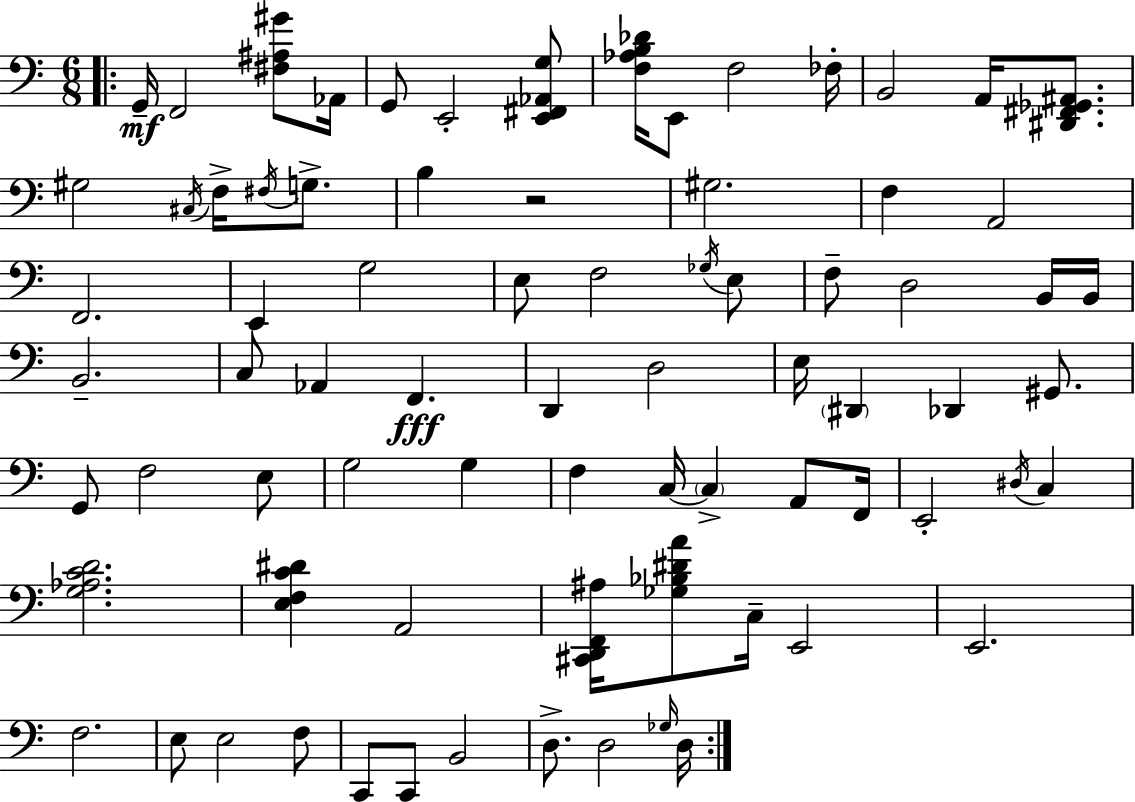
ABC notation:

X:1
T:
M:6/8
L:1/8
K:C clef=bass
|: !mf!!tenuto!G,,/2 F,,4 [^F,^A,^G] _A,,/2 | G,, .E,,4 [E,,^F,,_A,,G,] | [F,_A,B,_D]/2 E,, F,4 ._F,/2 | B,,4 A,,/2 [^D,,^F,,_G,,^A,,]3/2 |
^G,4 {/^C,/2} !accent!F,/2 {/^F,/2} !accent!=G,3/2 | B,2 z4 | ^G,6 | F,2 A,,4 |
F,,6 | E,,2 G,4 | E, F,4 {/_G,/2} E, | !tenuto!F, D,4 B,,/2 B,,/2 |
!tenuto!B,,6 | C, _A,,2 !fff!F,,3 | D,,2 D,4 | E,/2 ^D,,2 _D,,2 ^G,,3/2 |
G,, F,4 E, | G,4 G,2 | F,2 C,/2- !accent!C,2 A,, F,,/2 | .E,,4 {/^D,/2} C,2 |
[G,_A,CD]6 | [E,F,C^D]2 A,,4 | [^C,,D,,F,,^A,]/2 [_G,_B,^D=A] !tenuto!=C,/2 E,,4 | E,,6 |
F,6 | E, E,4 F, | C,, C,, B,,4 | !accent!D,3/2 D,4 {_G,/2} D,/2 :|